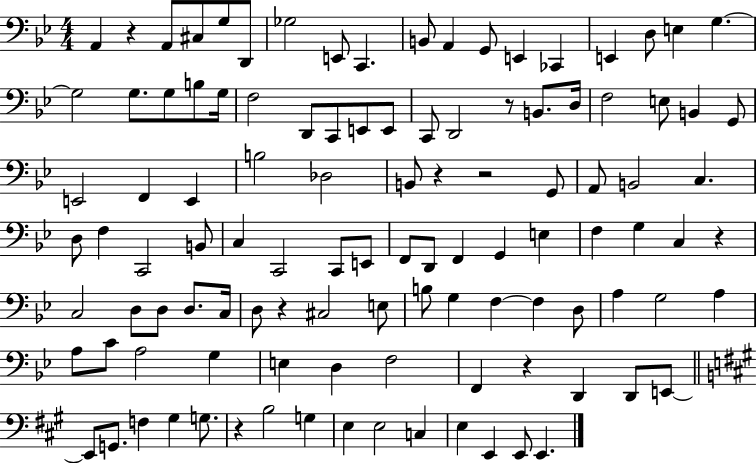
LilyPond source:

{
  \clef bass
  \numericTimeSignature
  \time 4/4
  \key bes \major
  a,4 r4 a,8 cis8 g8 d,8 | ges2 e,8 c,4. | b,8 a,4 g,8 e,4 ces,4 | e,4 d8 e4 g4.~ | \break g2 g8. g8 b8 g16 | f2 d,8 c,8 e,8 e,8 | c,8 d,2 r8 b,8. d16 | f2 e8 b,4 g,8 | \break e,2 f,4 e,4 | b2 des2 | b,8 r4 r2 g,8 | a,8 b,2 c4. | \break d8 f4 c,2 b,8 | c4 c,2 c,8 e,8 | f,8 d,8 f,4 g,4 e4 | f4 g4 c4 r4 | \break c2 d8 d8 d8. c16 | d8 r4 cis2 e8 | b8 g4 f4~ f4 d8 | a4 g2 a4 | \break a8 c'8 a2 g4 | e4 d4 f2 | f,4 r4 d,4 d,8 e,8~ | \bar "||" \break \key a \major e,8 g,8. f4 gis4 g8. | r4 b2 g4 | e4 e2 c4 | e4 e,4 e,8 e,4. | \break \bar "|."
}